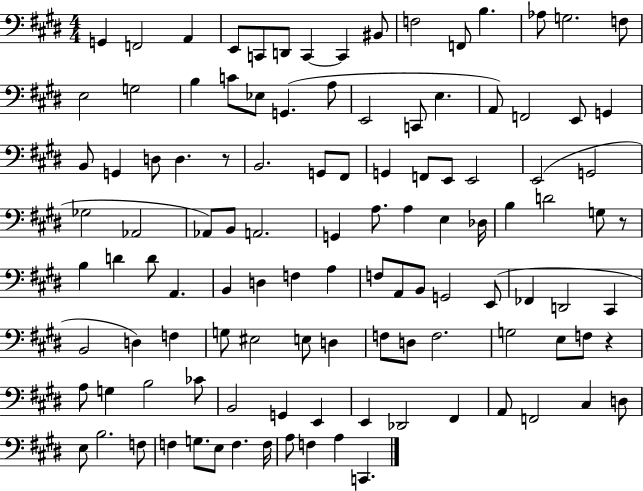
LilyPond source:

{
  \clef bass
  \numericTimeSignature
  \time 4/4
  \key e \major
  g,4 f,2 a,4 | e,8 c,8 d,8 c,4~ c,4 bis,8 | f2 f,8 b4. | aes8 g2. f8 | \break e2 g2 | b4 c'8 ees8 g,4.( a8 | e,2 c,8 e4. | a,8) f,2 e,8 g,4 | \break b,8 g,4 d8 d4. r8 | b,2. g,8 fis,8 | g,4 f,8 e,8 e,2 | e,2( g,2 | \break ges2 aes,2 | aes,8) b,8 a,2. | g,4 a8. a4 e4 des16 | b4 d'2 g8 r8 | \break b4 d'4 d'8 a,4. | b,4 d4 f4 a4 | f8 a,8 b,8 g,2 e,8( | fes,4 d,2 cis,4 | \break b,2 d4) f4 | g8 eis2 e8 d4 | f8 d8 f2. | g2 e8 f8 r4 | \break a8 g4 b2 ces'8 | b,2 g,4 e,4 | e,4 des,2 fis,4 | a,8 f,2 cis4 d8 | \break e8 b2. f8 | f4 g8. e8 f4. f16 | a8 f4 a4 c,4. | \bar "|."
}